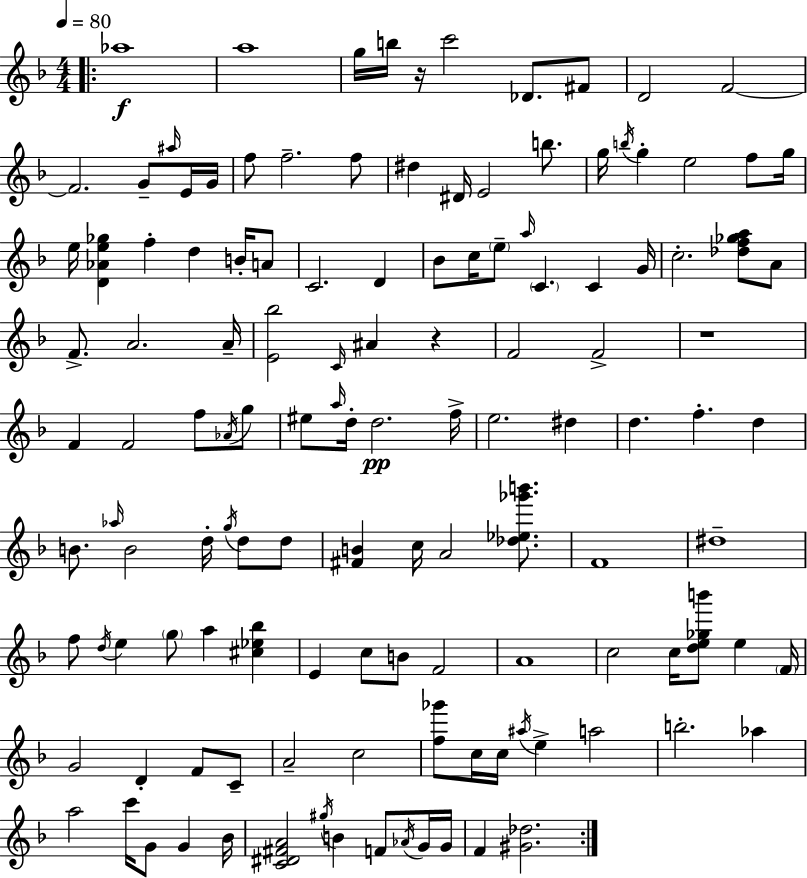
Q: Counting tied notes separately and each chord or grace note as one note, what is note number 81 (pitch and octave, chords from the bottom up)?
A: D#5